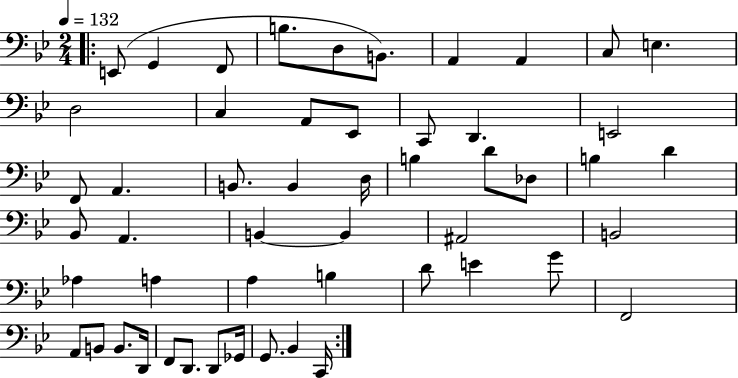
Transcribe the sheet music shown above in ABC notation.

X:1
T:
M:2/4
L:1/8
Q:1/4=132
K:Bb clef=bass
|: (=E,, G,,2 F,, | =B,3/2 D, =B,,3/2) | A,,2 A,,2 | C, =E,3 |
D,4 | C,2 A,, E,, | C,, D,,3 | =E,,4 |
F,, A,,3 | =B,,3/2 =B,,2 D,/2 | =B,2 D _D, | =B,2 D2 |
B,, A,,3 | =B,,2- =B,,2 | ^A,,4 | =B,,4 |
_A,2 =A,2 | A,2 =B,2 | D =E2 G | F,,4 |
A,, =B,, =B,,3/2 D,,/2 | F,, D,,3/2 D,, _G,,/2 | G,,3/2 B,,2 C,,/2 :|